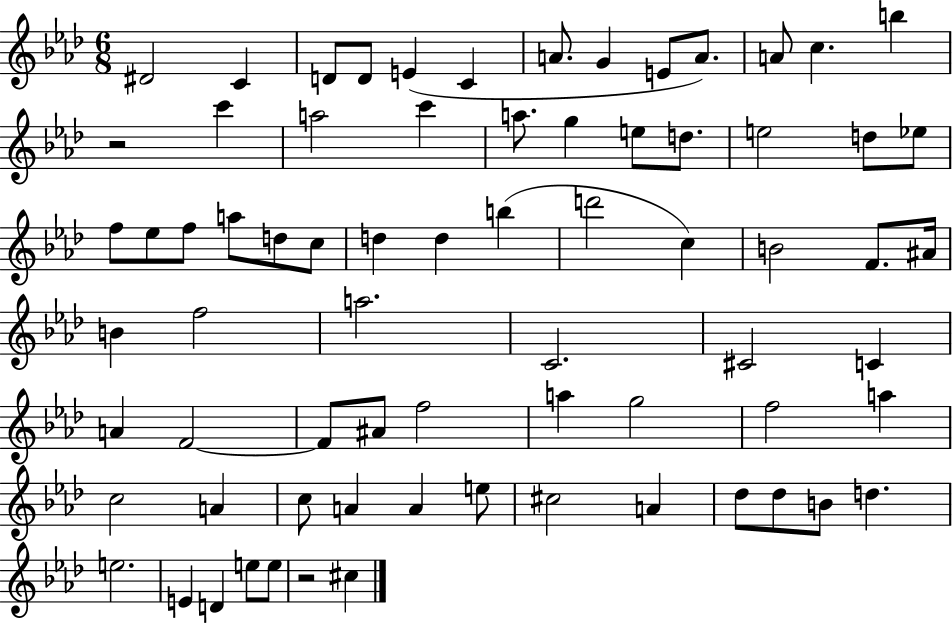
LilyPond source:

{
  \clef treble
  \numericTimeSignature
  \time 6/8
  \key aes \major
  dis'2 c'4 | d'8 d'8 e'4( c'4 | a'8. g'4 e'8 a'8.) | a'8 c''4. b''4 | \break r2 c'''4 | a''2 c'''4 | a''8. g''4 e''8 d''8. | e''2 d''8 ees''8 | \break f''8 ees''8 f''8 a''8 d''8 c''8 | d''4 d''4 b''4( | d'''2 c''4) | b'2 f'8. ais'16 | \break b'4 f''2 | a''2. | c'2. | cis'2 c'4 | \break a'4 f'2~ | f'8 ais'8 f''2 | a''4 g''2 | f''2 a''4 | \break c''2 a'4 | c''8 a'4 a'4 e''8 | cis''2 a'4 | des''8 des''8 b'8 d''4. | \break e''2. | e'4 d'4 e''8 e''8 | r2 cis''4 | \bar "|."
}